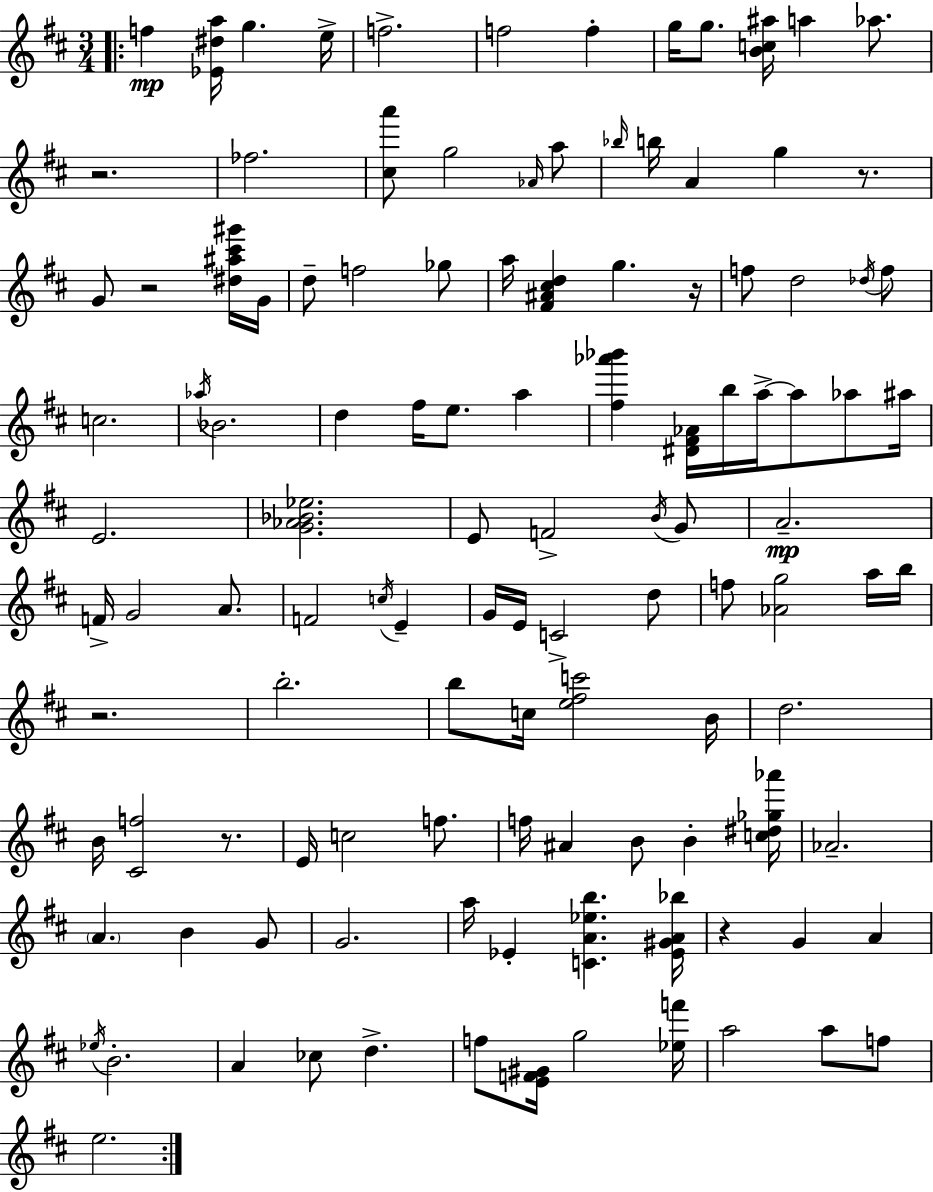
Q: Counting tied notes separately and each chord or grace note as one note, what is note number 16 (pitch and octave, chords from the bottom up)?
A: Ab4